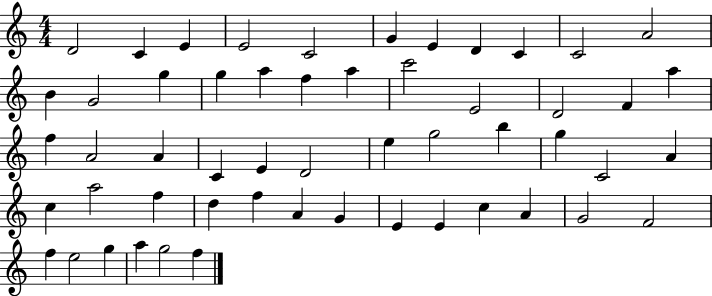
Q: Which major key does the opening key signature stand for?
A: C major